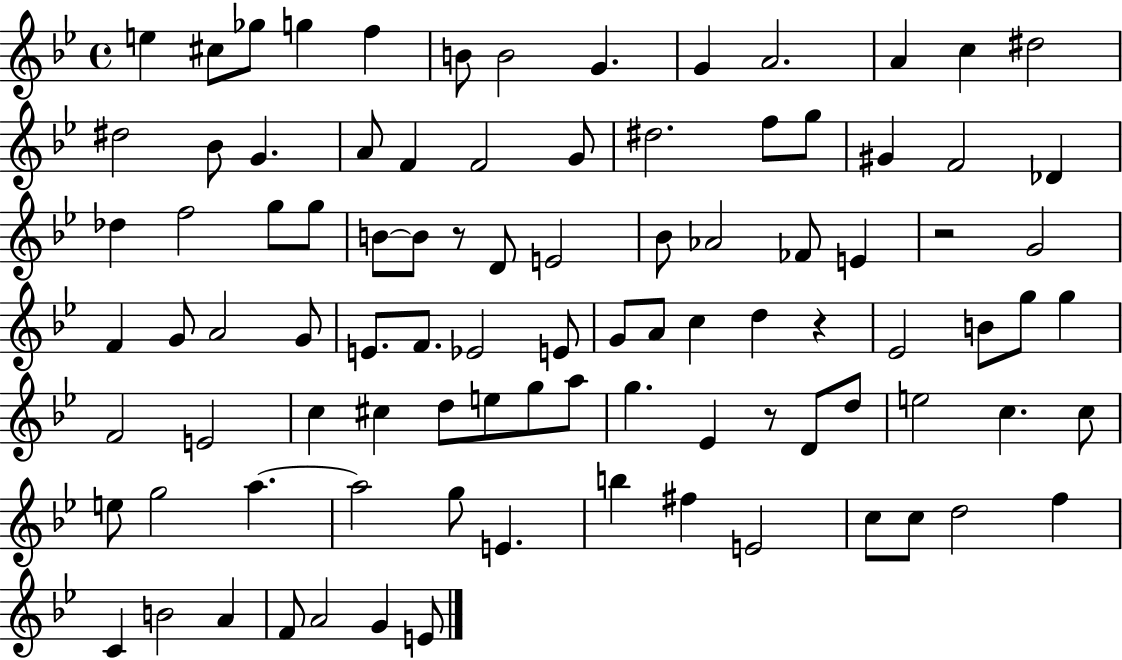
E5/q C#5/e Gb5/e G5/q F5/q B4/e B4/h G4/q. G4/q A4/h. A4/q C5/q D#5/h D#5/h Bb4/e G4/q. A4/e F4/q F4/h G4/e D#5/h. F5/e G5/e G#4/q F4/h Db4/q Db5/q F5/h G5/e G5/e B4/e B4/e R/e D4/e E4/h Bb4/e Ab4/h Fb4/e E4/q R/h G4/h F4/q G4/e A4/h G4/e E4/e. F4/e. Eb4/h E4/e G4/e A4/e C5/q D5/q R/q Eb4/h B4/e G5/e G5/q F4/h E4/h C5/q C#5/q D5/e E5/e G5/e A5/e G5/q. Eb4/q R/e D4/e D5/e E5/h C5/q. C5/e E5/e G5/h A5/q. A5/h G5/e E4/q. B5/q F#5/q E4/h C5/e C5/e D5/h F5/q C4/q B4/h A4/q F4/e A4/h G4/q E4/e